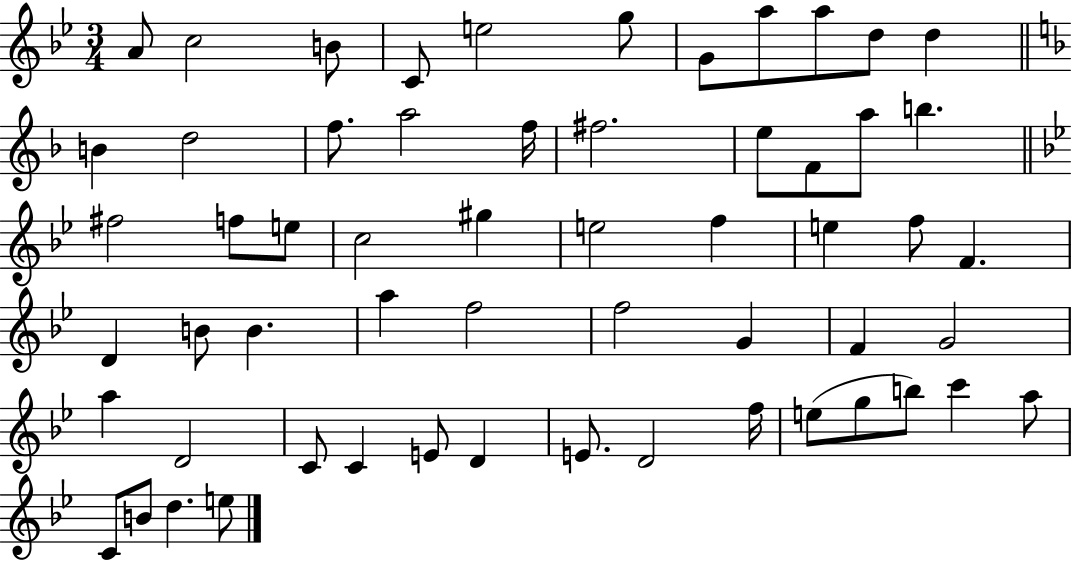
A4/e C5/h B4/e C4/e E5/h G5/e G4/e A5/e A5/e D5/e D5/q B4/q D5/h F5/e. A5/h F5/s F#5/h. E5/e F4/e A5/e B5/q. F#5/h F5/e E5/e C5/h G#5/q E5/h F5/q E5/q F5/e F4/q. D4/q B4/e B4/q. A5/q F5/h F5/h G4/q F4/q G4/h A5/q D4/h C4/e C4/q E4/e D4/q E4/e. D4/h F5/s E5/e G5/e B5/e C6/q A5/e C4/e B4/e D5/q. E5/e